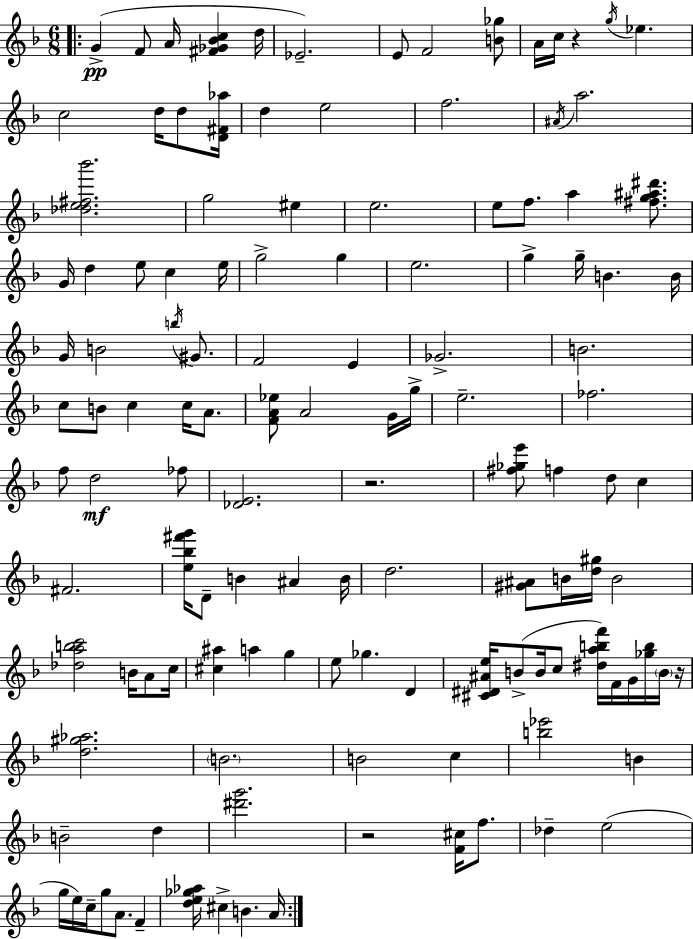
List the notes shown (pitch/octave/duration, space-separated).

G4/q F4/e A4/s [F#4,Gb4,Bb4,C5]/q D5/s Eb4/h. E4/e F4/h [B4,Gb5]/e A4/s C5/s R/q {G5/s} Eb5/q. C5/h D5/s D5/e [D4,F#4,Ab5]/s D5/q E5/h F5/h. {A#4/s} A5/h. [Db5,E5,F#5,Bb6]/h. G5/h E#5/q E5/h. E5/e F5/e. A5/q [F#5,G5,A#5,D#6]/e. G4/s D5/q E5/e C5/q E5/s G5/h G5/q E5/h. G5/q G5/s B4/q. B4/s G4/s B4/h {B5/s} G#4/e. F4/h E4/q Gb4/h. B4/h. C5/e B4/e C5/q C5/s A4/e. [F4,A4,Eb5]/e A4/h G4/s G5/s E5/h. Fb5/h. F5/e D5/h Fb5/e [Db4,E4]/h. R/h. [F#5,Gb5,E6]/e F5/q D5/e C5/q F#4/h. [E5,Bb5,F#6,G6]/s D4/e B4/q A#4/q B4/s D5/h. [G#4,A#4]/e B4/s [D5,G#5]/s B4/h [Db5,A5,B5,C6]/h B4/s A4/e C5/s [C#5,A#5]/q A5/q G5/q E5/e Gb5/q. D4/q [C#4,D#4,A#4,E5]/s B4/e B4/s C5/e [D#5,A5,B5,F6]/s F4/s G4/s [Gb5,B5]/s B4/s R/s [D5,G#5,Ab5]/h. B4/h. B4/h C5/q [B5,Eb6]/h B4/q B4/h D5/q [D#6,G6]/h. R/h [F4,C#5]/s F5/e. Db5/q E5/h G5/s E5/s C5/s G5/e A4/e. F4/q [D5,E5,Gb5,Ab5]/s C#5/q B4/q. A4/s